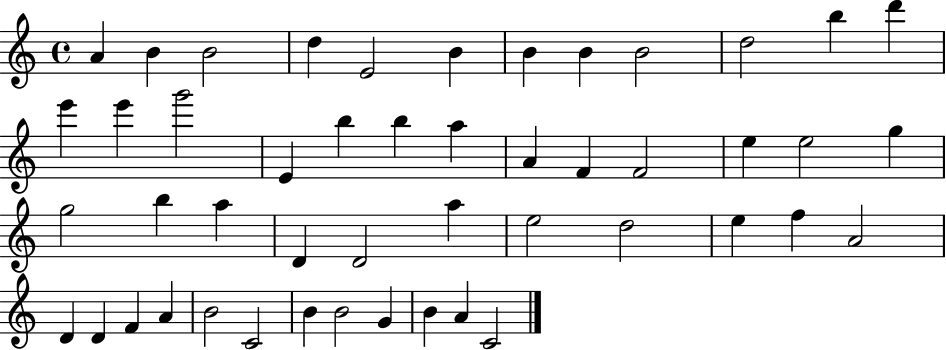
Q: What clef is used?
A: treble